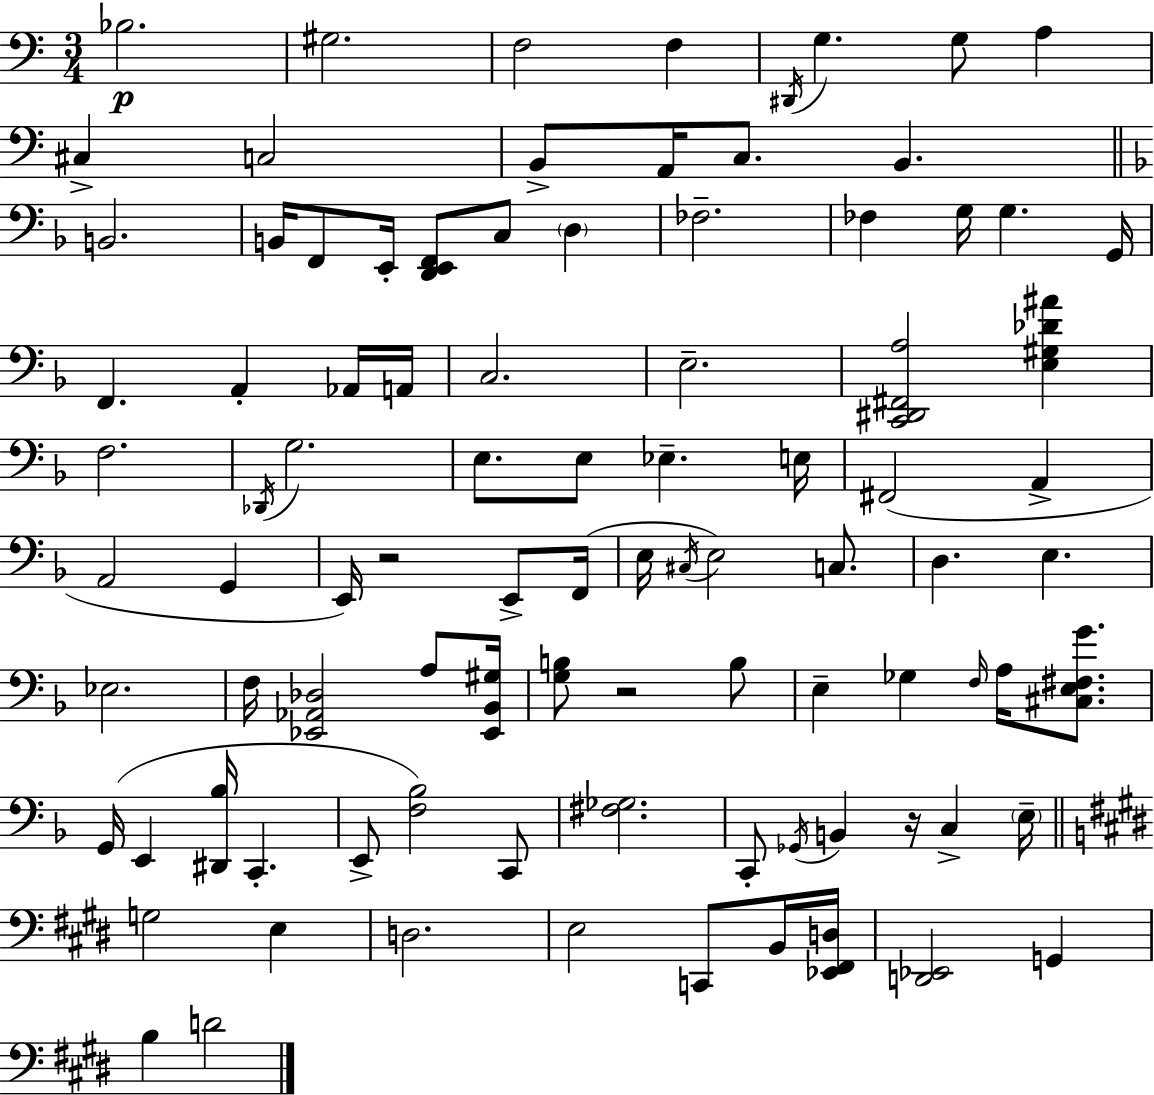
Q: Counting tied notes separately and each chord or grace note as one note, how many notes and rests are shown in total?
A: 93